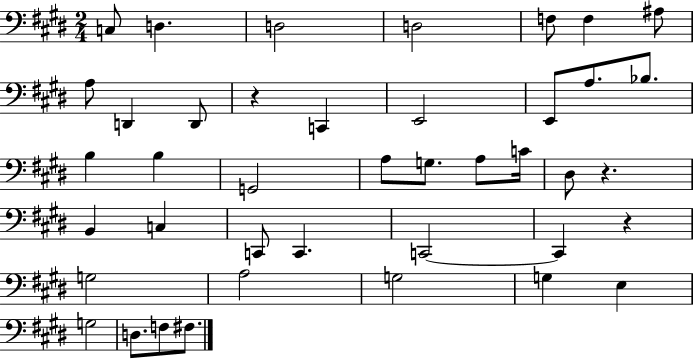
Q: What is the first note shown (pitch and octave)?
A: C3